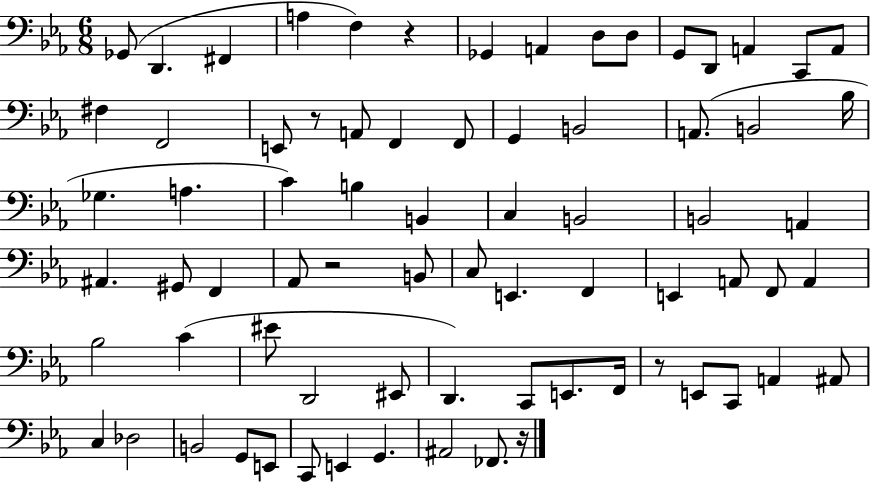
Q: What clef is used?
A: bass